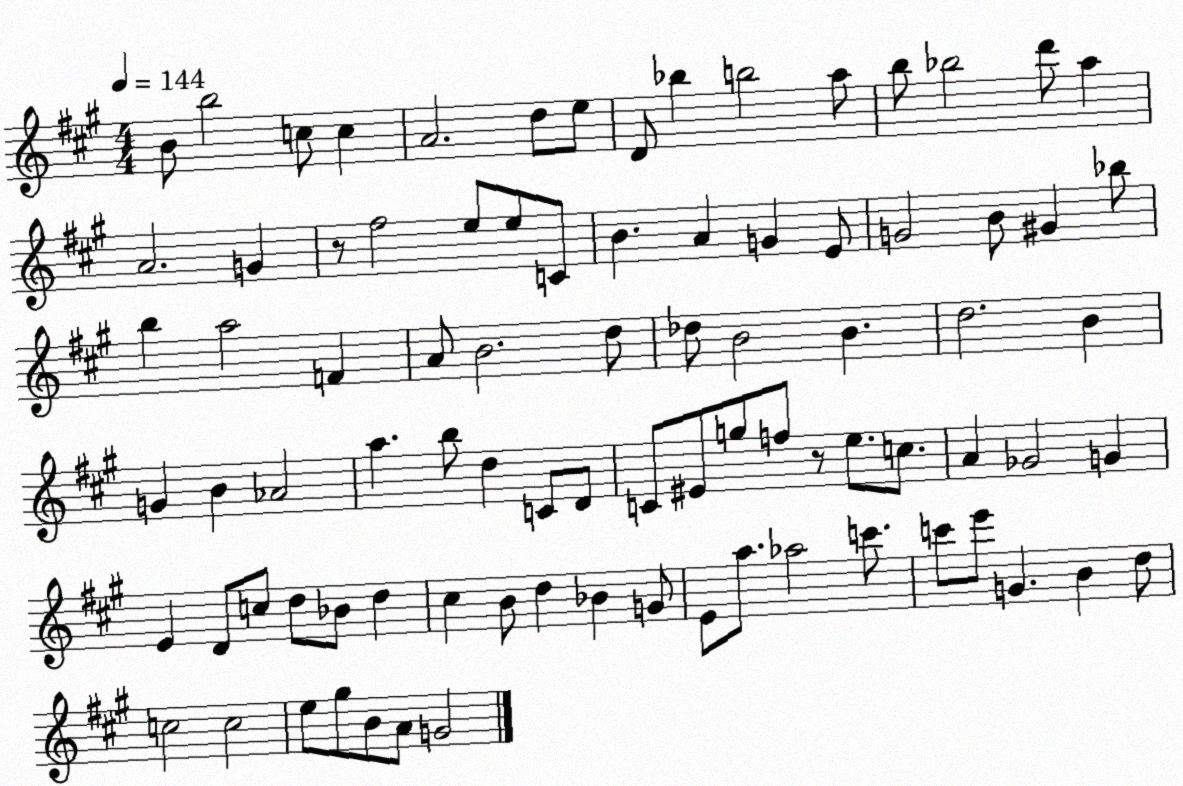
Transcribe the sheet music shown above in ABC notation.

X:1
T:
M:4/4
L:1/8
Q:1/4=144
K:A
B b4 =c =c2 | A6 d e | D _b2 =b4 a | b _b4 d' a2 |
A6 =G2 | z f4 e e =C | B3 A2 =G2 E | =G4 B ^G2 _b |
b2 a4 =F2 | A B6 d | _d B4 B3 | d6 B2 |
=G2 B2 _A4 | a3 b d2 =C D | =C ^E =g =f z =e3/2 =c3/2 | A2 _G4 =G2 |
E2 D =c d _B d2 | c2 B d2 _B2 =G | E a3/2 _a4 =c'3/2 | =c' e' =G3 B2 d |
=c4 =c4 | e g B A =G4 |]